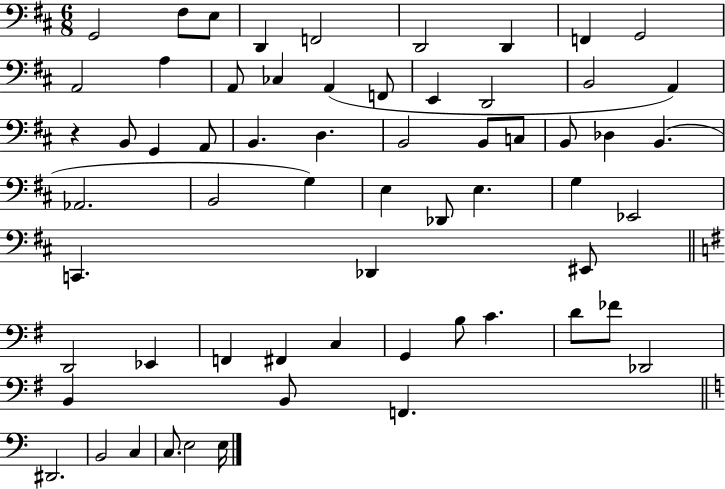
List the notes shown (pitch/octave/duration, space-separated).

G2/h F#3/e E3/e D2/q F2/h D2/h D2/q F2/q G2/h A2/h A3/q A2/e Cb3/q A2/q F2/e E2/q D2/h B2/h A2/q R/q B2/e G2/q A2/e B2/q. D3/q. B2/h B2/e C3/e B2/e Db3/q B2/q. Ab2/h. B2/h G3/q E3/q Db2/e E3/q. G3/q Eb2/h C2/q. Db2/q E#2/e D2/h Eb2/q F2/q F#2/q C3/q G2/q B3/e C4/q. D4/e Fb4/e Db2/h B2/q B2/e F2/q. D#2/h. B2/h C3/q C3/e. E3/h E3/s